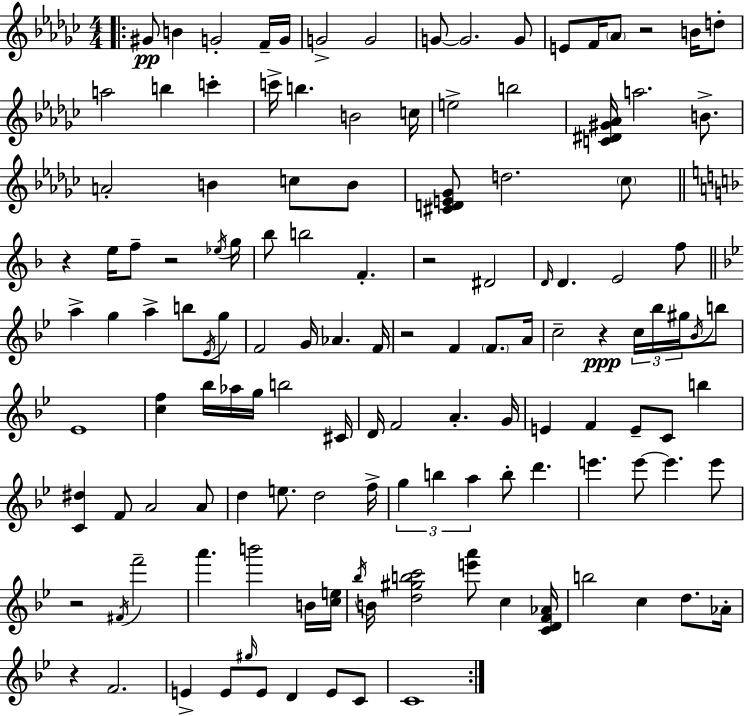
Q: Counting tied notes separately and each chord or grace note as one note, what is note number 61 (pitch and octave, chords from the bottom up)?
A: C5